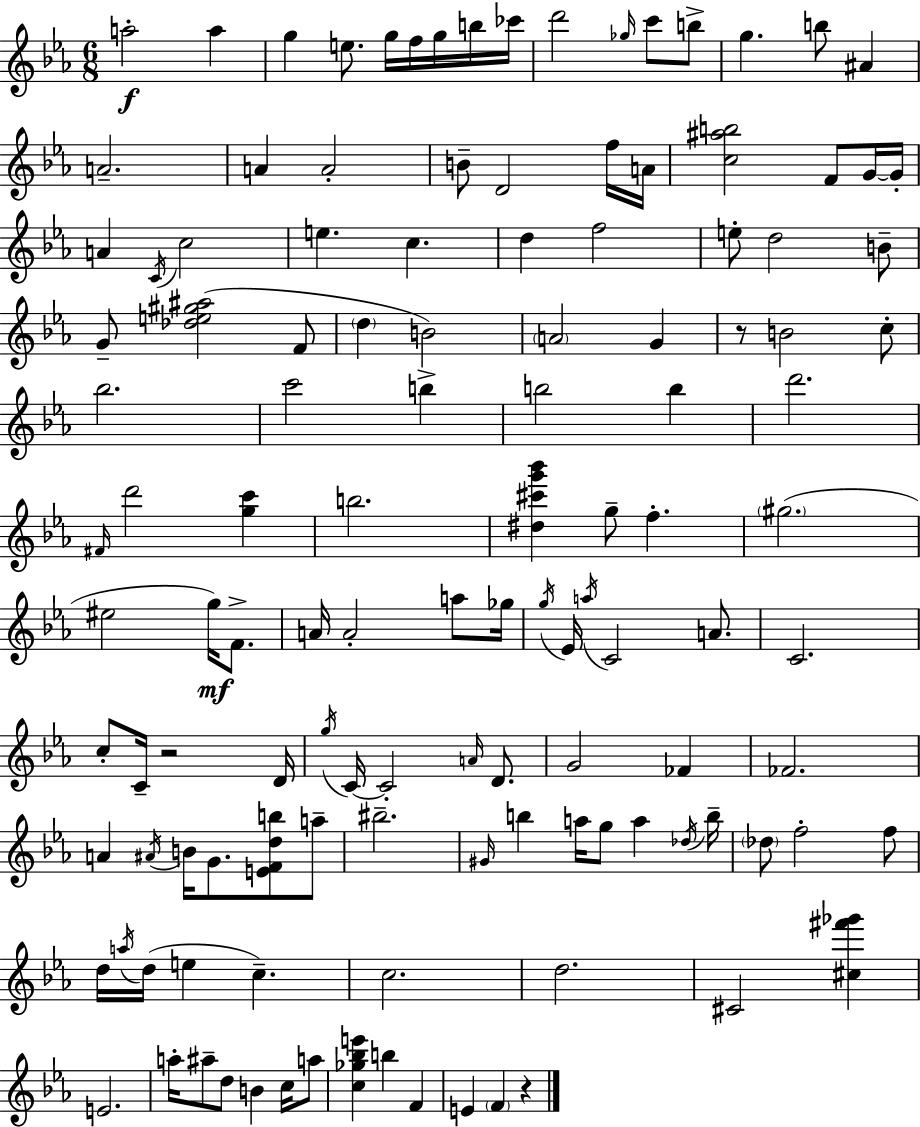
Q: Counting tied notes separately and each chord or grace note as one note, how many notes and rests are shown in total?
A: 125